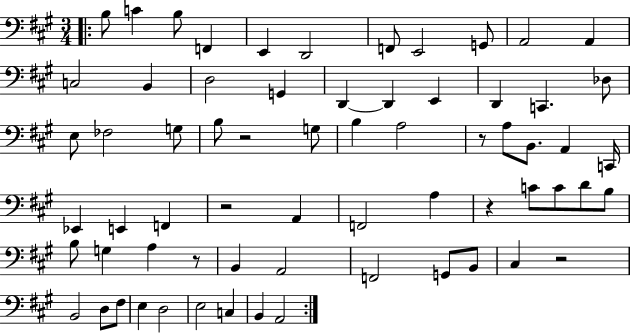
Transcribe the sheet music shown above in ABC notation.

X:1
T:
M:3/4
L:1/8
K:A clef=bass
|: B, =C2 B, =F,,2 | E,,2 D,,4 | =F,, E,,4 =G,, | A,,4 A,,2 |
=C,4 B,,2 | D,4 =G,,2 | D,,2- D,,2 E,,2 | D,,2 =C,,3 _D, |
E, _F,4 =G, | B, z4 =G, | B,2 A,4 | z A, B,,3/2 A,,2 =C,,/2 |
_E,,2 =E,,2 =F,,2 | z4 A,,2 | =F,,4 A,2 | z2 =C =C D B, |
B, =G,2 A,2 z | B,,2 A,,4 | =F,,4 =G,, B,, | C,2 z4 |
B,,4 D, F, | E,2 D,4 | E,4 =C,2 | B,,2 A,,4 :|